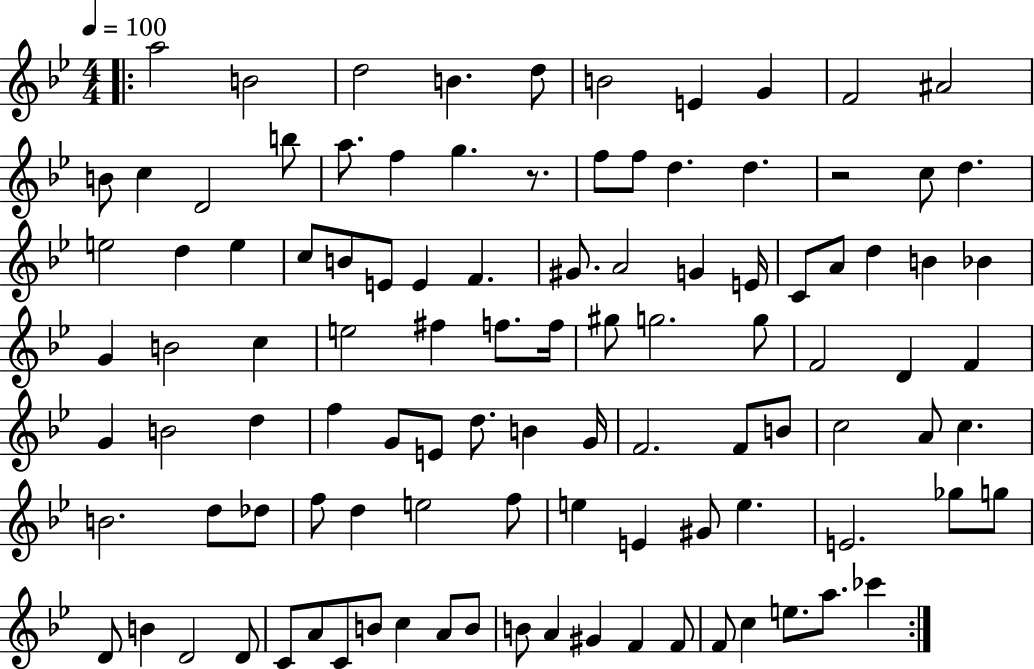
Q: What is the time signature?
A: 4/4